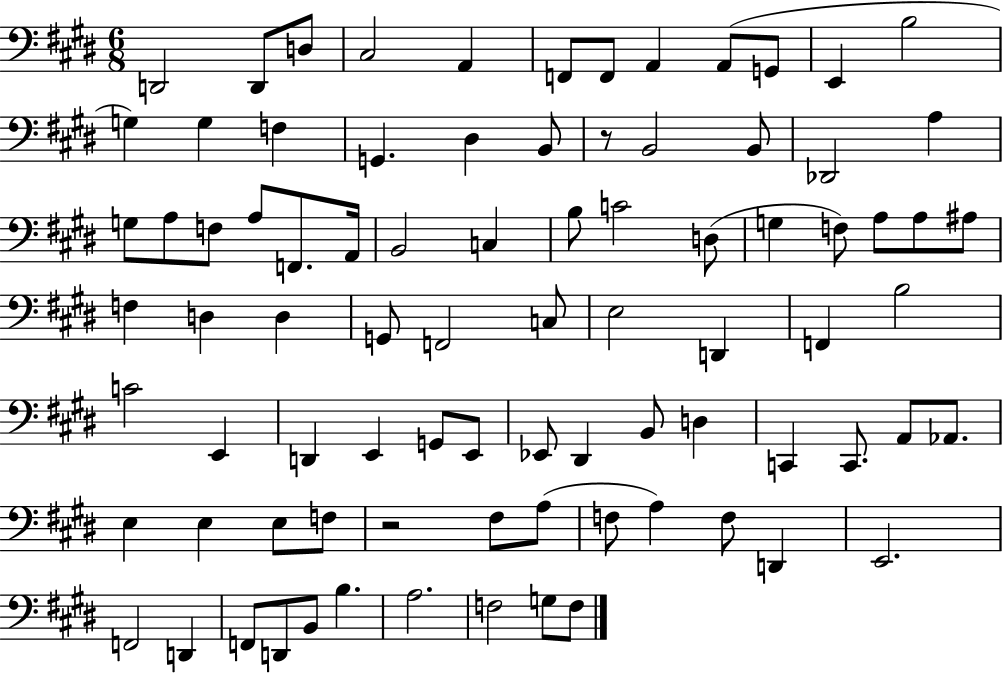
X:1
T:
M:6/8
L:1/8
K:E clef=bass
=D,,4 =D,, =D, | C,4 A,,2 | =F,, =F,, A,,2 (A,, =G,, | E,,2 B,4 |
=G,2) =G,2 =F,2 | =G,,3 D,2 B,, | z B,,4 B,, | _D,,4 A,2 |
=G, A, =F, A, =F,,3/2 A,,/2 | B,,4 =C,2 | B, =C4 (=D, | =G,2 =F,) A, A, ^A, |
=F,2 =D,2 =D,2 | =G,, =F,,4 =C, | E,4 =D,,2 | =F,,2 B,4 |
=C4 E,,2 | =D,,2 E,,2 =G,, E,, | _E,, D,,2 B,, =D,2 | =C,,2 =C,,3/2 A,, _A,,3/2 |
E,2 E,2 E, =F, | z4 F, (A, | =F, A,2) =F, =D,,2 | E,,6 |
=F,,4 =D,,2 | =F,, =D,, B,, B,3 | A,6 | =F,4 =G, =F, |]